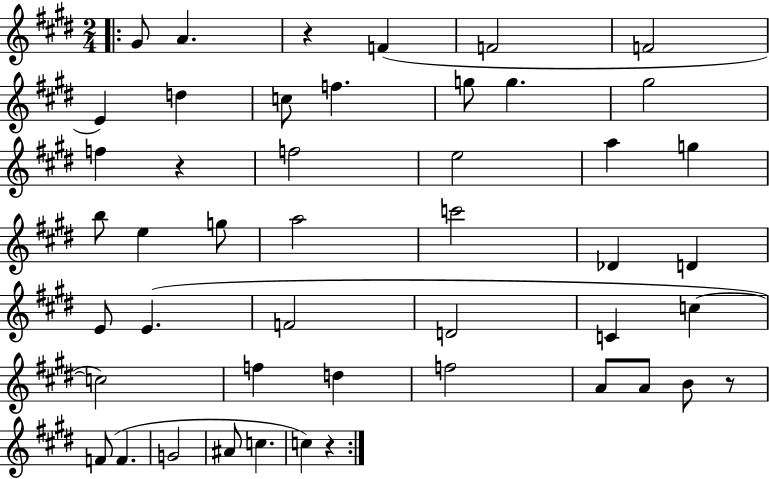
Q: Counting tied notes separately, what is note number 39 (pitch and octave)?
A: F4